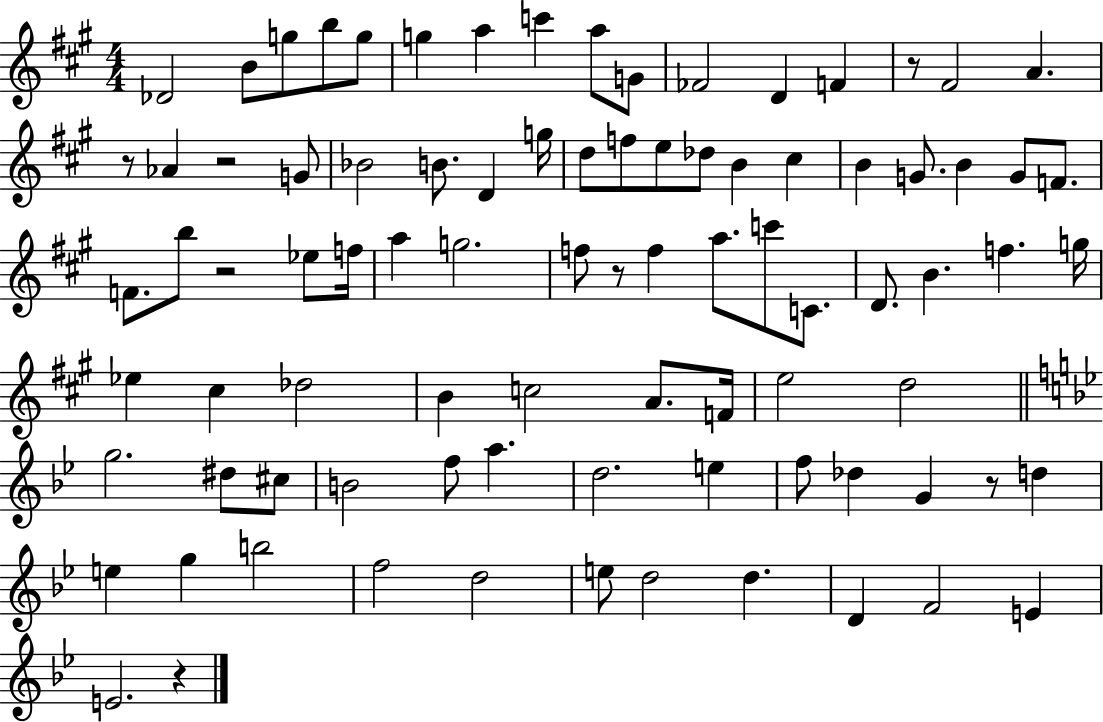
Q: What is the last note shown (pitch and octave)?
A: E4